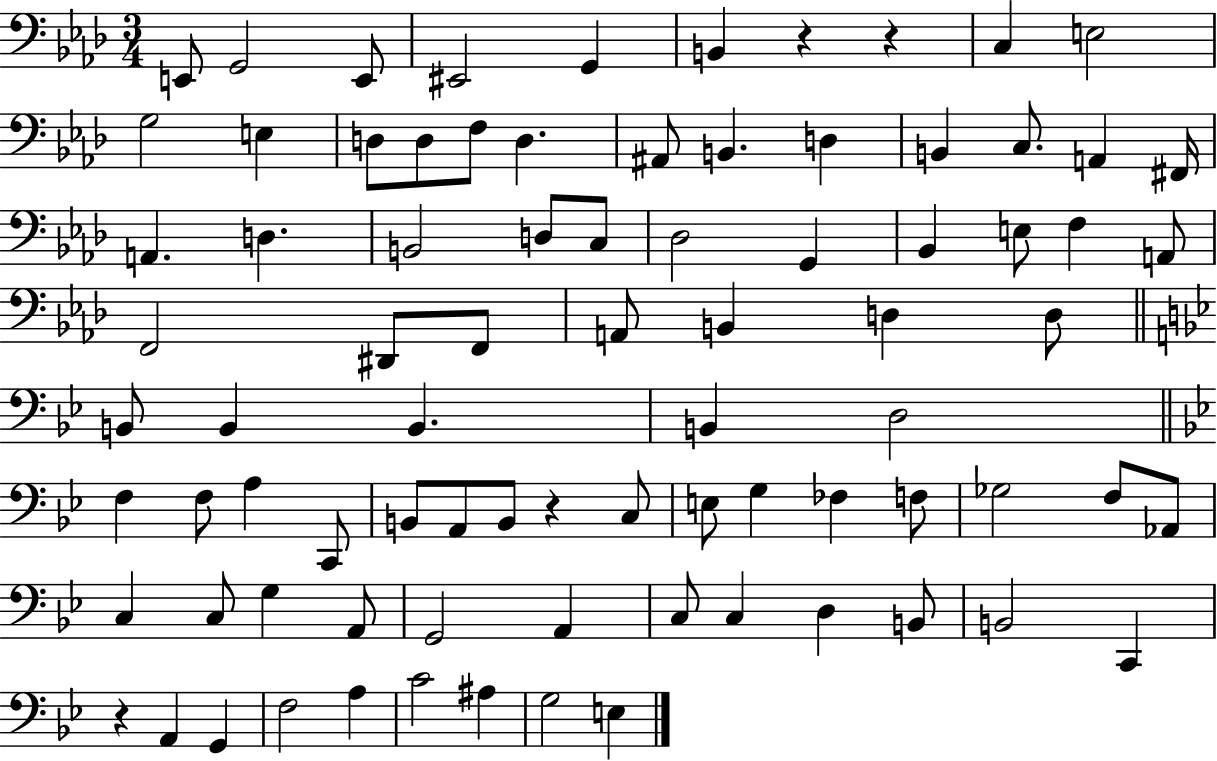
E2/e G2/h E2/e E#2/h G2/q B2/q R/q R/q C3/q E3/h G3/h E3/q D3/e D3/e F3/e D3/q. A#2/e B2/q. D3/q B2/q C3/e. A2/q F#2/s A2/q. D3/q. B2/h D3/e C3/e Db3/h G2/q Bb2/q E3/e F3/q A2/e F2/h D#2/e F2/e A2/e B2/q D3/q D3/e B2/e B2/q B2/q. B2/q D3/h F3/q F3/e A3/q C2/e B2/e A2/e B2/e R/q C3/e E3/e G3/q Fb3/q F3/e Gb3/h F3/e Ab2/e C3/q C3/e G3/q A2/e G2/h A2/q C3/e C3/q D3/q B2/e B2/h C2/q R/q A2/q G2/q F3/h A3/q C4/h A#3/q G3/h E3/q